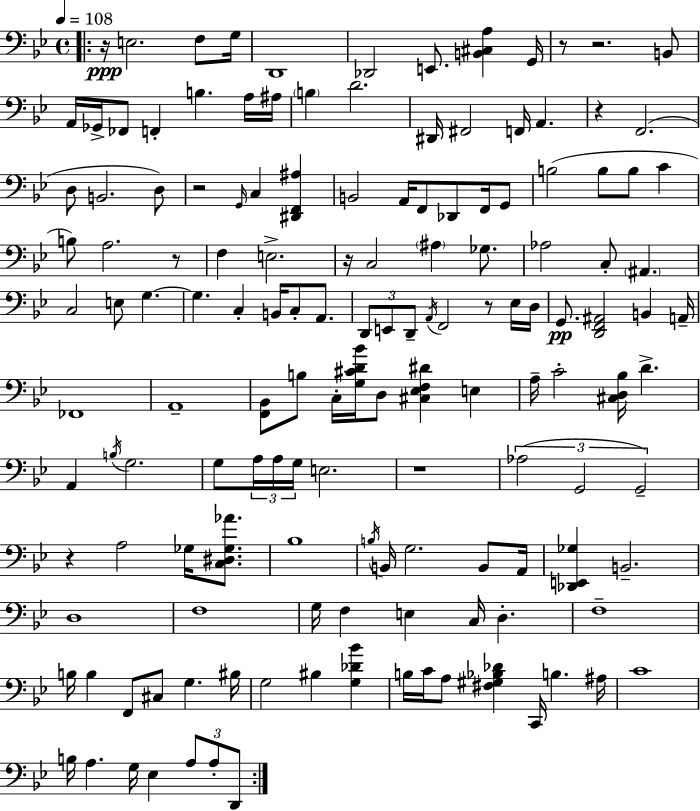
{
  \clef bass
  \time 4/4
  \defaultTimeSignature
  \key bes \major
  \tempo 4 = 108
  \repeat volta 2 { \bar ".|:" r16\ppp e2. f8 g16 | d,1 | des,2 e,8. <b, cis a>4 g,16 | r8 r2. b,8 | \break a,16 ges,16-> fes,8 f,4-. b4. a16 ais16 | \parenthesize b4 d'2. | dis,16 fis,2 f,16 a,4. | r4 f,2.( | \break d8 b,2. d8) | r2 \grace { g,16 } c4 <dis, f, ais>4 | b,2 a,16 f,8 des,8 f,16 g,8 | b2( b8 b8 c'4 | \break b8) a2. r8 | f4 e2.-> | r16 c2 \parenthesize ais4 ges8. | aes2 c8-. \parenthesize ais,4. | \break c2 e8 g4.~ | g4. c4-. b,16 c8-. a,8. | \tuplet 3/2 { d,8 e,8 d,8-- } \acciaccatura { a,16 } f,2 r8 ees16 d16 | g,8.\pp <d, f, ais,>2 b,4 a,16-- | \break fes,1 | a,1-- | <f, bes,>8 b8 c16-. <g cis' d' bes'>16 d8 <cis ees f dis'>4 e4 | a16-- c'2-. <cis d bes>16 d'4.-> | \break a,4 \acciaccatura { b16 } g2. | g8 \tuplet 3/2 { a16 a16 g16 } e2. | r1 | \tuplet 3/2 { aes2( g,2 g,2--) } | \break r4 a2 ges16 <c dis ges aes'>8. | bes1 | \acciaccatura { b16 } b,16 g2. b,8 a,16 | <des, e, ges>4 b,2.-- | \break d1 | f1 | g16 f4 e4 c16 d4.-. | f1-- | \break b16 b4 f,8 cis8 g4. bis16 | g2 bis4 <g des' bes'>4 | b16 c'16 a8 <fis gis bes des'>4 c,16 b4. ais16 | c'1 | \break b16 a4. g16 ees4 \tuplet 3/2 { a8 a8-. d,8 } | }
}